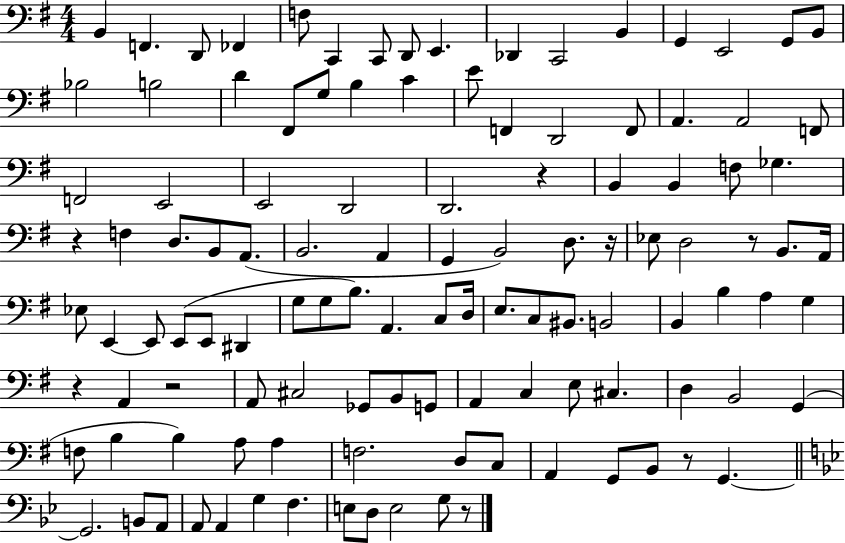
{
  \clef bass
  \numericTimeSignature
  \time 4/4
  \key g \major
  b,4 f,4. d,8 fes,4 | f8 c,4 c,8 d,8 e,4. | des,4 c,2 b,4 | g,4 e,2 g,8 b,8 | \break bes2 b2 | d'4 fis,8 g8 b4 c'4 | e'8 f,4 d,2 f,8 | a,4. a,2 f,8 | \break f,2 e,2 | e,2 d,2 | d,2. r4 | b,4 b,4 f8 ges4. | \break r4 f4 d8. b,8 a,8.( | b,2. a,4 | g,4 b,2) d8. r16 | ees8 d2 r8 b,8. a,16 | \break ees8 e,4~ e,8 e,8( e,8 dis,4 | g8 g8 b8.) a,4. c8 d16 | e8. c8 bis,8. b,2 | b,4 b4 a4 g4 | \break r4 a,4 r2 | a,8 cis2 ges,8 b,8 g,8 | a,4 c4 e8 cis4. | d4 b,2 g,4( | \break f8 b4 b4) a8 a4 | f2. d8 c8 | a,4 g,8 b,8 r8 g,4.~ | \bar "||" \break \key bes \major g,2. b,8 a,8 | a,8 a,4 g4 f4. | e8 d8 e2 g8 r8 | \bar "|."
}